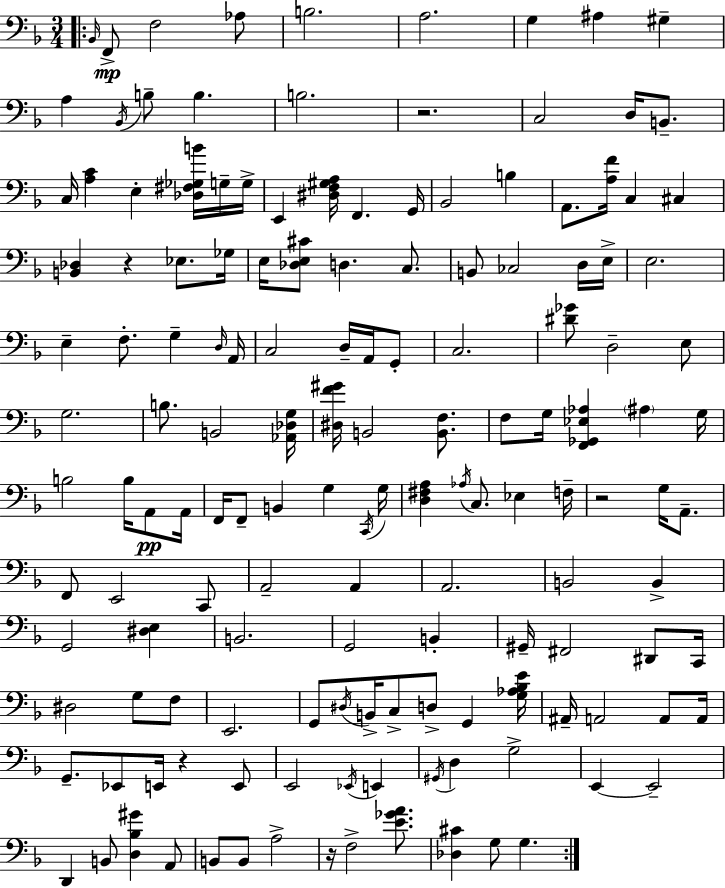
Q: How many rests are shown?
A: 5